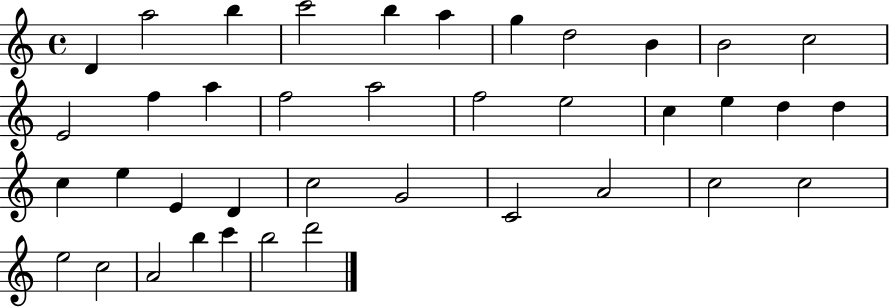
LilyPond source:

{
  \clef treble
  \time 4/4
  \defaultTimeSignature
  \key c \major
  d'4 a''2 b''4 | c'''2 b''4 a''4 | g''4 d''2 b'4 | b'2 c''2 | \break e'2 f''4 a''4 | f''2 a''2 | f''2 e''2 | c''4 e''4 d''4 d''4 | \break c''4 e''4 e'4 d'4 | c''2 g'2 | c'2 a'2 | c''2 c''2 | \break e''2 c''2 | a'2 b''4 c'''4 | b''2 d'''2 | \bar "|."
}